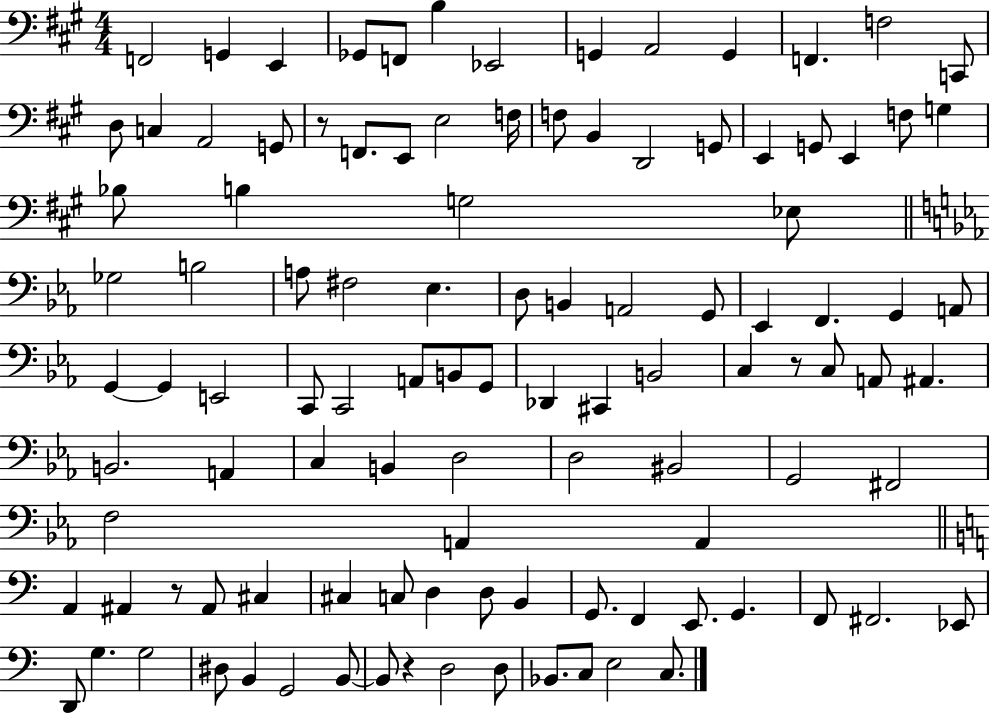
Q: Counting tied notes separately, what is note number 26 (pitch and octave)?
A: E2